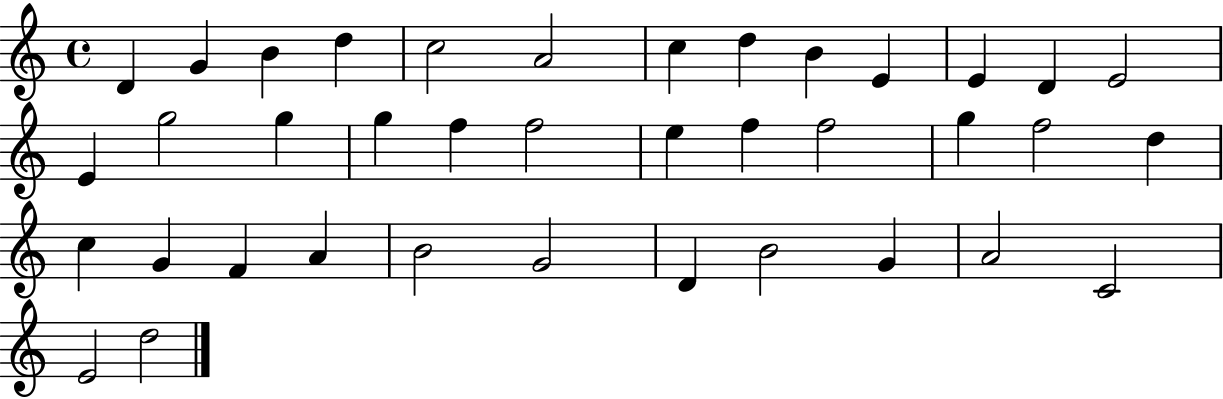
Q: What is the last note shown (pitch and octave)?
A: D5